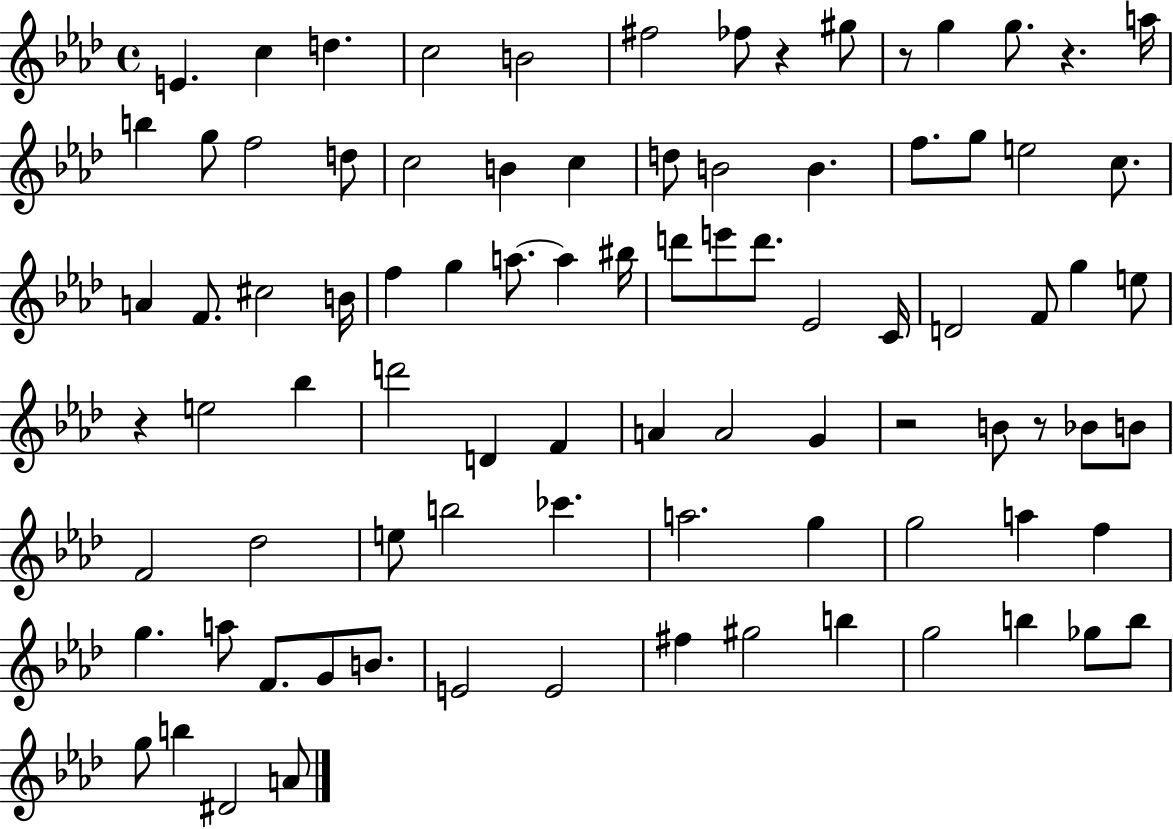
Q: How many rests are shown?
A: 6